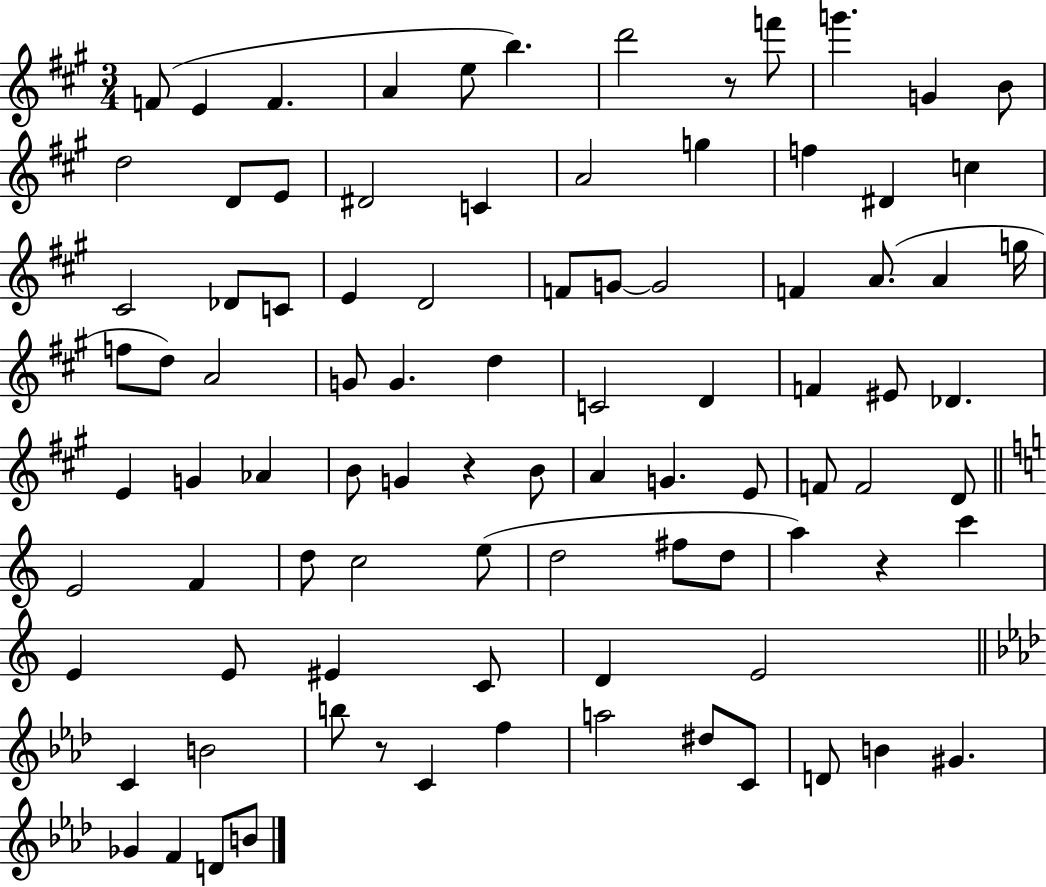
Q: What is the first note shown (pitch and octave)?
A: F4